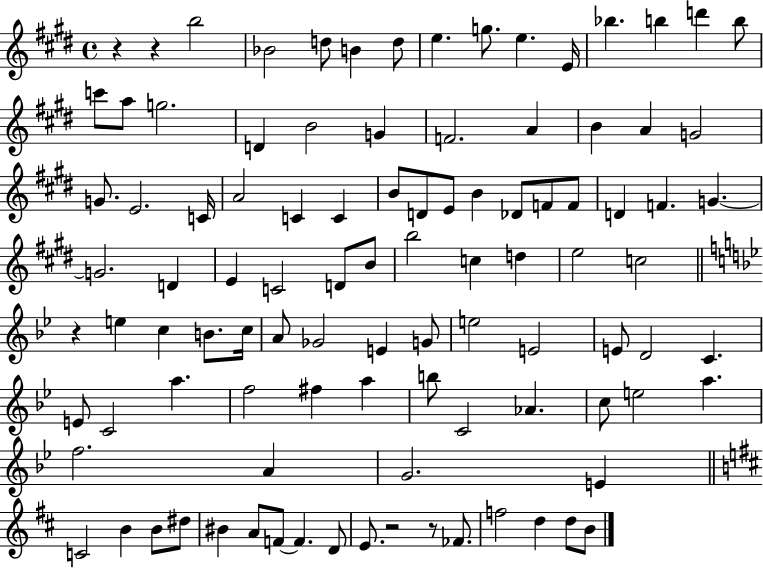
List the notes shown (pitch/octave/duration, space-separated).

R/q R/q B5/h Bb4/h D5/e B4/q D5/e E5/q. G5/e. E5/q. E4/s Bb5/q. B5/q D6/q B5/e C6/e A5/e G5/h. D4/q B4/h G4/q F4/h. A4/q B4/q A4/q G4/h G4/e. E4/h. C4/s A4/h C4/q C4/q B4/e D4/e E4/e B4/q Db4/e F4/e F4/e D4/q F4/q. G4/q. G4/h. D4/q E4/q C4/h D4/e B4/e B5/h C5/q D5/q E5/h C5/h R/q E5/q C5/q B4/e. C5/s A4/e Gb4/h E4/q G4/e E5/h E4/h E4/e D4/h C4/q. E4/e C4/h A5/q. F5/h F#5/q A5/q B5/e C4/h Ab4/q. C5/e E5/h A5/q. F5/h. A4/q G4/h. E4/q C4/h B4/q B4/e D#5/e B#4/q A4/e F4/e F4/q. D4/e E4/e. R/h R/e Fb4/e. F5/h D5/q D5/e B4/e